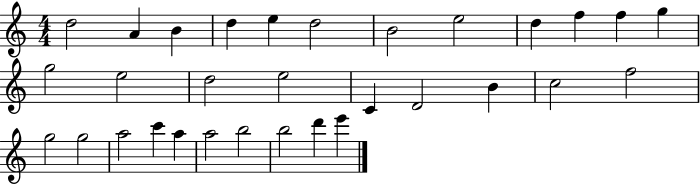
{
  \clef treble
  \numericTimeSignature
  \time 4/4
  \key c \major
  d''2 a'4 b'4 | d''4 e''4 d''2 | b'2 e''2 | d''4 f''4 f''4 g''4 | \break g''2 e''2 | d''2 e''2 | c'4 d'2 b'4 | c''2 f''2 | \break g''2 g''2 | a''2 c'''4 a''4 | a''2 b''2 | b''2 d'''4 e'''4 | \break \bar "|."
}